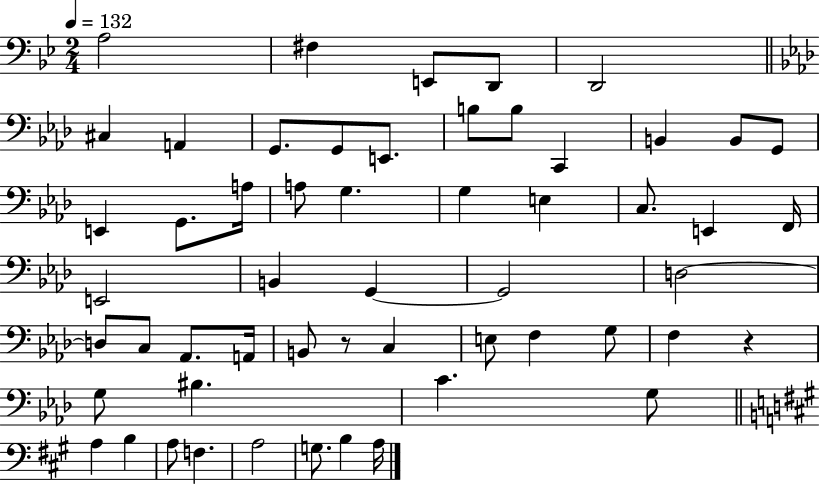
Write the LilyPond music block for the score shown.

{
  \clef bass
  \numericTimeSignature
  \time 2/4
  \key bes \major
  \tempo 4 = 132
  a2 | fis4 e,8 d,8 | d,2 | \bar "||" \break \key f \minor cis4 a,4 | g,8. g,8 e,8. | b8 b8 c,4 | b,4 b,8 g,8 | \break e,4 g,8. a16 | a8 g4. | g4 e4 | c8. e,4 f,16 | \break e,2 | b,4 g,4~ | g,2 | d2~ | \break d8 c8 aes,8. a,16 | b,8 r8 c4 | e8 f4 g8 | f4 r4 | \break g8 bis4. | c'4. g8 | \bar "||" \break \key a \major a4 b4 | a8 f4. | a2 | g8. b4 a16 | \break \bar "|."
}